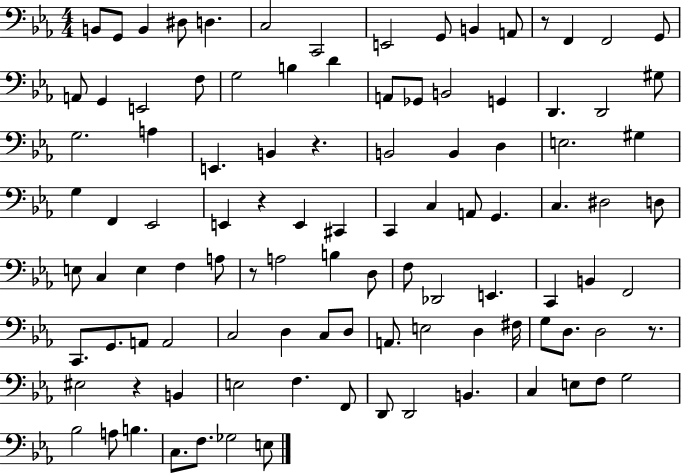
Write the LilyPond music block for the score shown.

{
  \clef bass
  \numericTimeSignature
  \time 4/4
  \key ees \major
  b,8 g,8 b,4 dis8 d4. | c2 c,2 | e,2 g,8 b,4 a,8 | r8 f,4 f,2 g,8 | \break a,8 g,4 e,2 f8 | g2 b4 d'4 | a,8 ges,8 b,2 g,4 | d,4. d,2 gis8 | \break g2. a4 | e,4. b,4 r4. | b,2 b,4 d4 | e2. gis4 | \break g4 f,4 ees,2 | e,4 r4 e,4 cis,4 | c,4 c4 a,8 g,4. | c4. dis2 d8 | \break e8 c4 e4 f4 a8 | r8 a2 b4 d8 | f8 des,2 e,4. | c,4 b,4 f,2 | \break c,8. g,8. a,8 a,2 | c2 d4 c8 d8 | a,8. e2 d4 fis16 | g8 d8. d2 r8. | \break eis2 r4 b,4 | e2 f4. f,8 | d,8 d,2 b,4. | c4 e8 f8 g2 | \break bes2 a8 b4. | c8. f8. ges2 e8 | \bar "|."
}